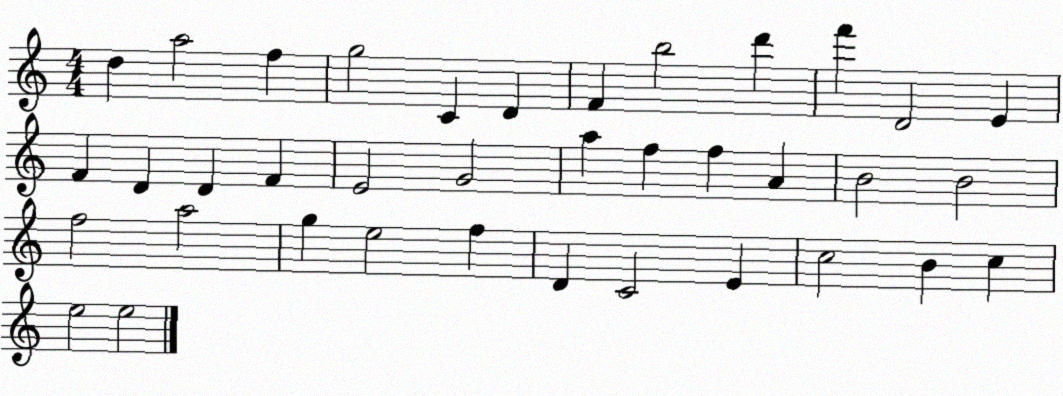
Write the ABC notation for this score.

X:1
T:
M:4/4
L:1/8
K:C
d2 a4 f2 | g4 C2 D2 | F2 b4 d'2 | f'2 D4 E2 |
F2 D2 D2 F2 | E4 G4 | a2 f2 f2 A2 | B4 B4 |
f4 a4 | g2 e4 f2 | D2 C4 E2 | c4 B2 c2 |
e4 e4 |]